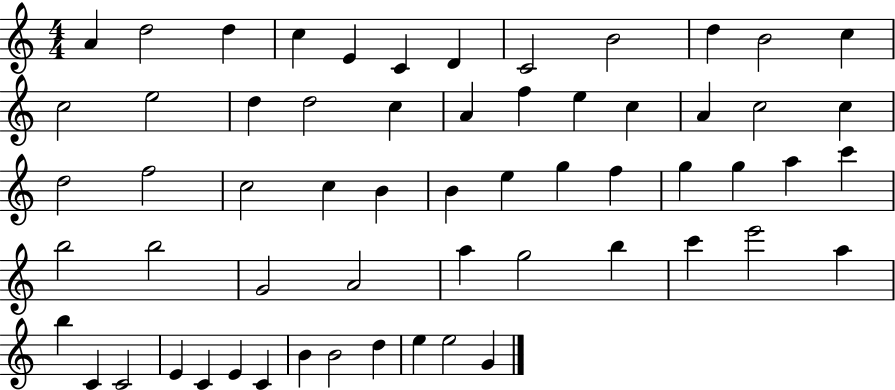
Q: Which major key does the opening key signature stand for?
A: C major